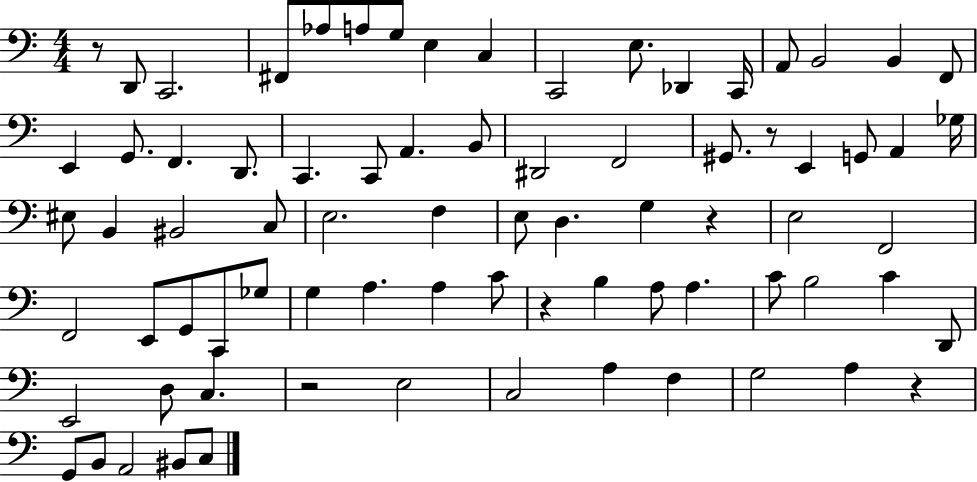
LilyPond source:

{
  \clef bass
  \numericTimeSignature
  \time 4/4
  \key c \major
  r8 d,8 c,2. | fis,8 aes8 a8 g8 e4 c4 | c,2 e8. des,4 c,16 | a,8 b,2 b,4 f,8 | \break e,4 g,8. f,4. d,8. | c,4. c,8 a,4. b,8 | dis,2 f,2 | gis,8. r8 e,4 g,8 a,4 ges16 | \break eis8 b,4 bis,2 c8 | e2. f4 | e8 d4. g4 r4 | e2 f,2 | \break f,2 e,8 g,8 c,8 ges8 | g4 a4. a4 c'8 | r4 b4 a8 a4. | c'8 b2 c'4 d,8 | \break e,2 d8 c4. | r2 e2 | c2 a4 f4 | g2 a4 r4 | \break g,8 b,8 a,2 bis,8 c8 | \bar "|."
}